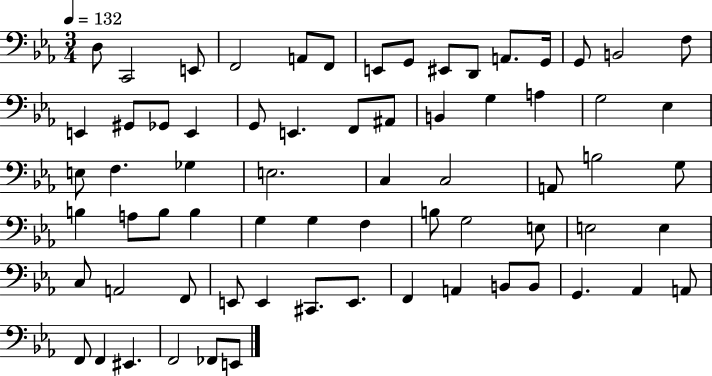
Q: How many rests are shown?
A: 0